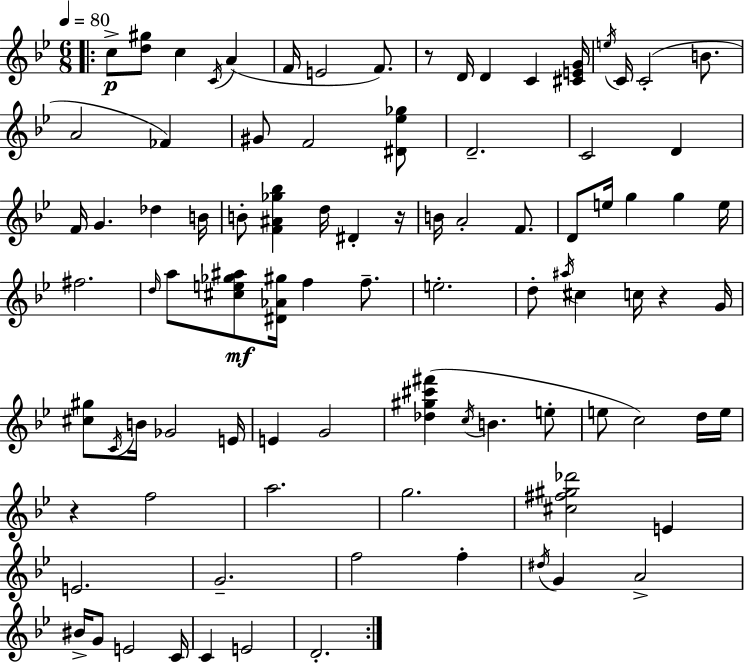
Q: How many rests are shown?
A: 4